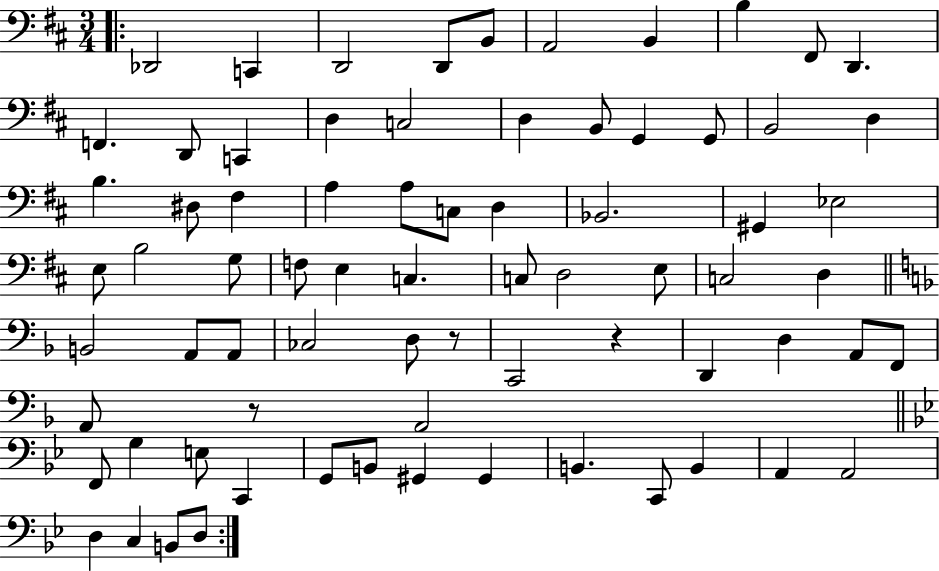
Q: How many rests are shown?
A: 3